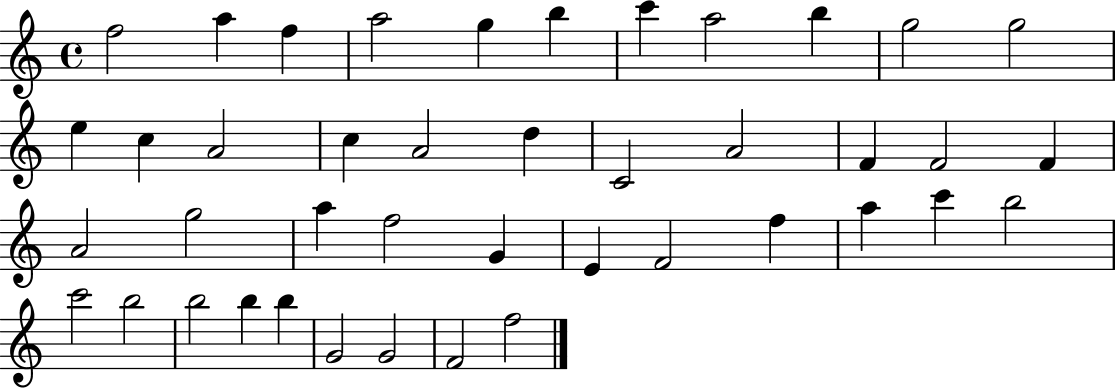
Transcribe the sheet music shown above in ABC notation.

X:1
T:
M:C
L:1/8
K:C
f4 a2 f2 | a4 g2 b2 | c'2 a4 b2 | g4 g4 |
e2 c2 A4 | c2 A4 d2 | C4 A4 | F2 F4 F2 |
A4 g4 | a2 f4 G2 | E2 F4 f2 | a2 c'2 b4 |
c'4 b4 | b4 b2 b2 | G4 G4 | F4 f4 |]